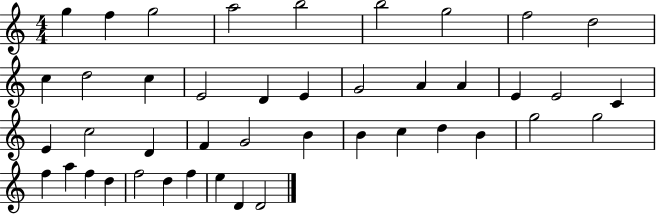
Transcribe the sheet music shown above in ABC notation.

X:1
T:
M:4/4
L:1/8
K:C
g2 f2 g4 | a4 b4 | b4 g4 | f4 d4 |
c2 d4 c2 | E4 D2 E2 | G4 A2 A2 | E2 E4 C2 |
E2 c4 D2 | F2 G4 B2 | B2 c2 d2 B2 | g4 g4 |
f2 a2 f2 d2 | f4 d2 f2 | e2 D2 D4 |]